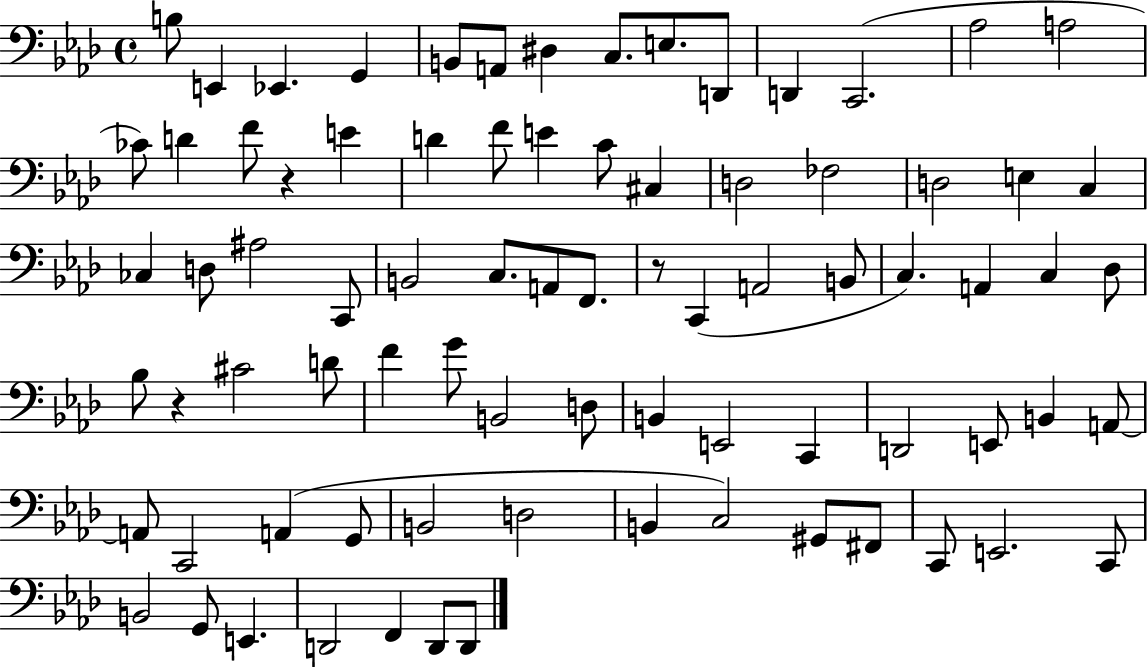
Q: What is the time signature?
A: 4/4